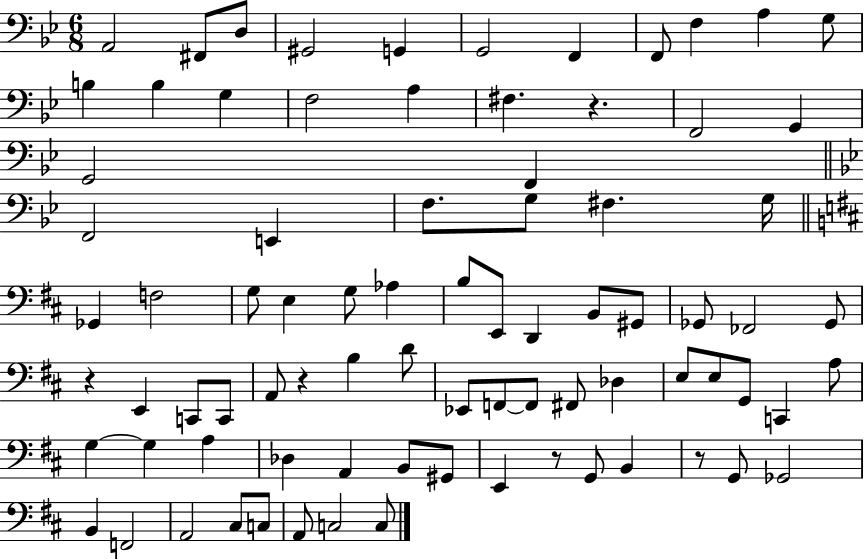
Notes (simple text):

A2/h F#2/e D3/e G#2/h G2/q G2/h F2/q F2/e F3/q A3/q G3/e B3/q B3/q G3/q F3/h A3/q F#3/q. R/q. F2/h G2/q G2/h F2/q F2/h E2/q F3/e. G3/e F#3/q. G3/s Gb2/q F3/h G3/e E3/q G3/e Ab3/q B3/e E2/e D2/q B2/e G#2/e Gb2/e Fb2/h Gb2/e R/q E2/q C2/e C2/e A2/e R/q B3/q D4/e Eb2/e F2/e F2/e F#2/e Db3/q E3/e E3/e G2/e C2/q A3/e G3/q G3/q A3/q Db3/q A2/q B2/e G#2/e E2/q R/e G2/e B2/q R/e G2/e Gb2/h B2/q F2/h A2/h C#3/e C3/e A2/e C3/h C3/e